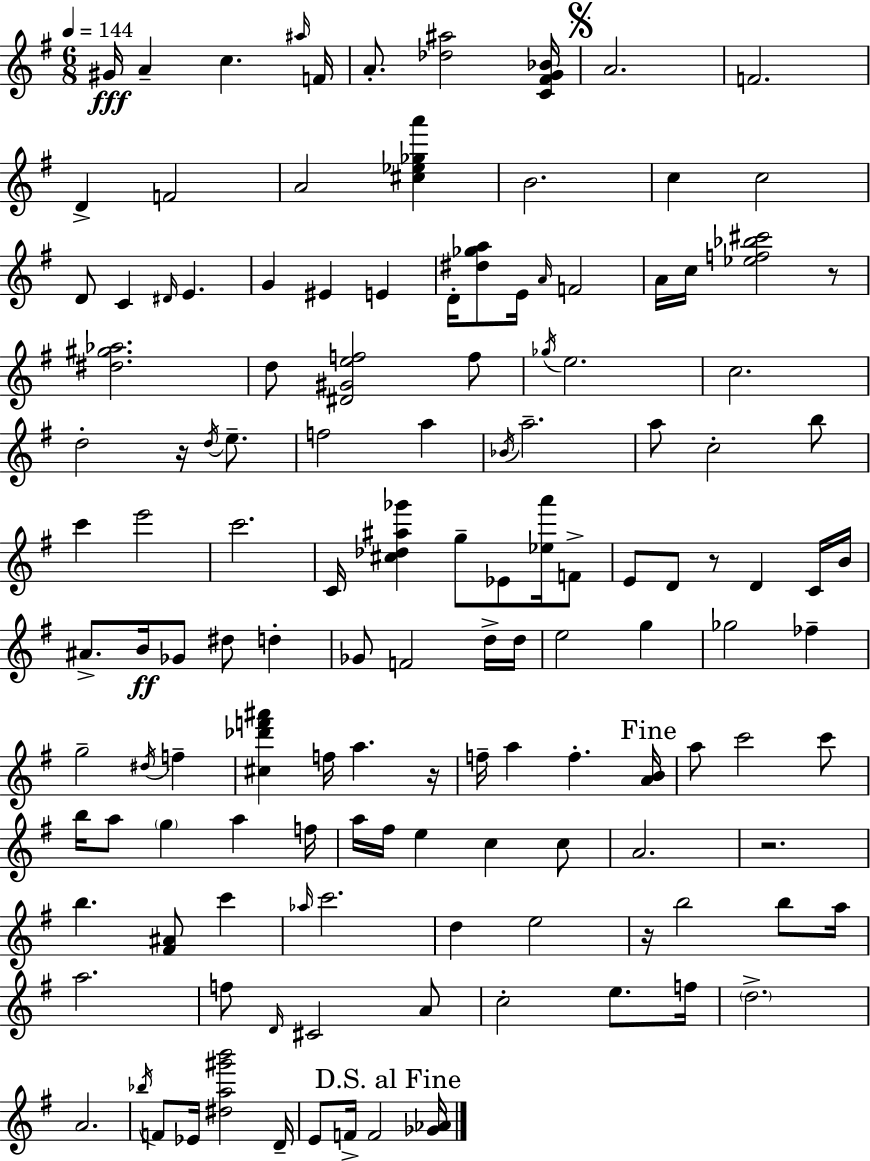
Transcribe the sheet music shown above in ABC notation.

X:1
T:
M:6/8
L:1/8
Q:1/4=144
K:Em
!fff!^G/2 !tenuto!A2 c3 {^a/2} =F/2 | .A3/2 [_d^a]4 [CFG_B]/2 !segno!| A6 | =F6 |
!accent!D2 =F4 | A4 [^c_e_ga']2 | B6 | c2 c4 |
D C2 {^D/2} E3 | G2 ^E2 =E2 | .D/2 [^d_ga] E/2 {A/2} =F4 | A/2 c/2 [_e=f_b^c']4 z |
[^d^g_a]6 | d [^D^Ge=f]4 =f | {/_g/2} e6 | c6 |
.d4 z/2 {/d/2} !tenuto!e3/2 | =f4 a2 | {/_B/2} !tenuto!a6 | a .c4 b |
c'2 e'4 | c'6 | C/2 [^c_d^a_g']2 !tenuto!=g _E [_e=a']/2 !accent!=F | E D z D2 C/2 B/2 |
!accent!^A3/2 !ff!B/2 _G ^d .=d2 | _G =F4 !accent!d/2 d/2 | e4 g2 | _g4 !tenuto!_f2 |
!tenuto!g4 {/^d/2} !tenuto!=f2 | [^c_d'=f'^a']2 =f/2 =a3 z/2 | !tenuto!=f/2 a2 .=f3 [AB]/2 "^Fine"| a c'4 c' |
b/2 a g2 a2 =f/2 | a/2 f/2 e2 c2 c | A6 | z6 |
b3 [F^A] c'2 | {_a/2} c'6 | d2 e4 | z/2 b4 b a/2 |
a6 | =f {D/2} ^C4 A | .c4 e3/2 =f/2 | !accent!d6 |
A6 | {/_b/2} =F _E/2 [^da^g'=b']4 !tenuto!=D/2 | E !accent!=F/2 =F4 [_G_A]/2 "^D.S. al Fine"|]